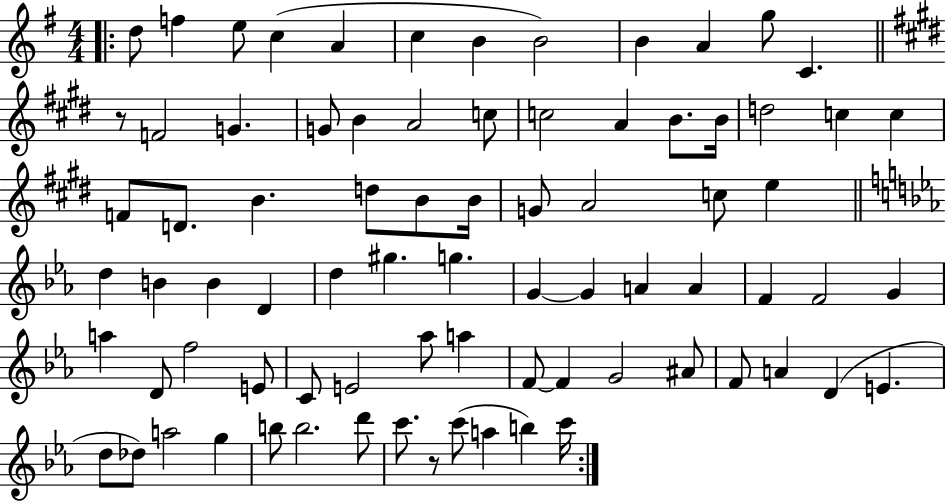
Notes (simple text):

D5/e F5/q E5/e C5/q A4/q C5/q B4/q B4/h B4/q A4/q G5/e C4/q. R/e F4/h G4/q. G4/e B4/q A4/h C5/e C5/h A4/q B4/e. B4/s D5/h C5/q C5/q F4/e D4/e. B4/q. D5/e B4/e B4/s G4/e A4/h C5/e E5/q D5/q B4/q B4/q D4/q D5/q G#5/q. G5/q. G4/q G4/q A4/q A4/q F4/q F4/h G4/q A5/q D4/e F5/h E4/e C4/e E4/h Ab5/e A5/q F4/e F4/q G4/h A#4/e F4/e A4/q D4/q E4/q. D5/e Db5/e A5/h G5/q B5/e B5/h. D6/e C6/e. R/e C6/e A5/q B5/q C6/s